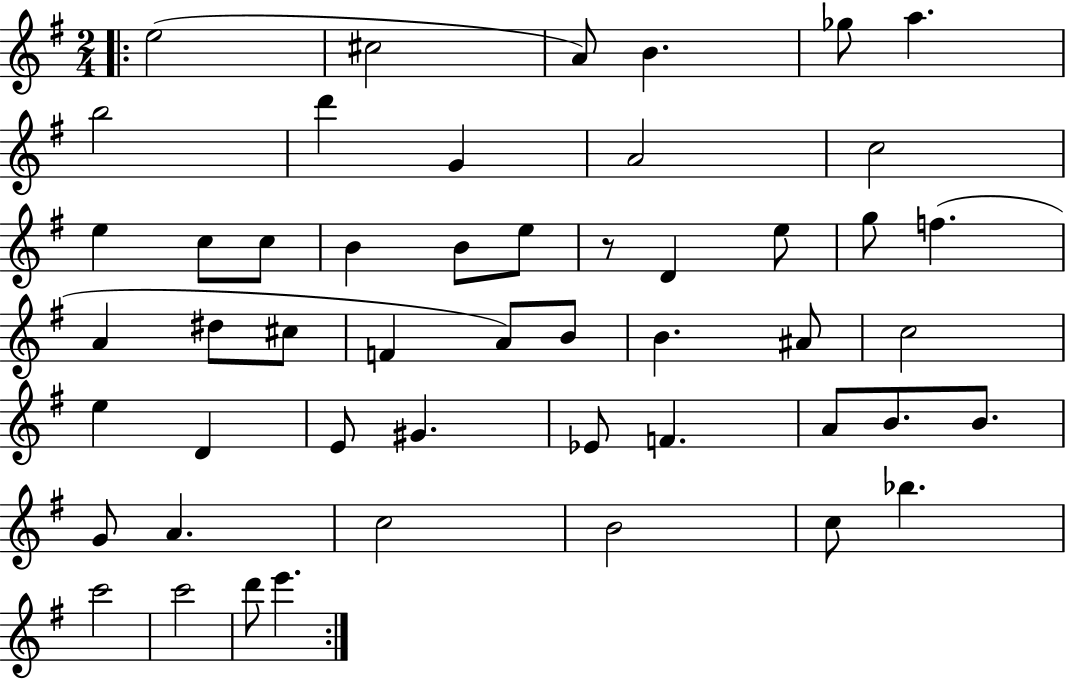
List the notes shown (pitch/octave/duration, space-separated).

E5/h C#5/h A4/e B4/q. Gb5/e A5/q. B5/h D6/q G4/q A4/h C5/h E5/q C5/e C5/e B4/q B4/e E5/e R/e D4/q E5/e G5/e F5/q. A4/q D#5/e C#5/e F4/q A4/e B4/e B4/q. A#4/e C5/h E5/q D4/q E4/e G#4/q. Eb4/e F4/q. A4/e B4/e. B4/e. G4/e A4/q. C5/h B4/h C5/e Bb5/q. C6/h C6/h D6/e E6/q.